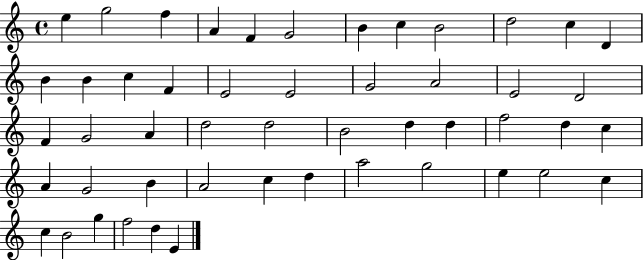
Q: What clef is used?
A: treble